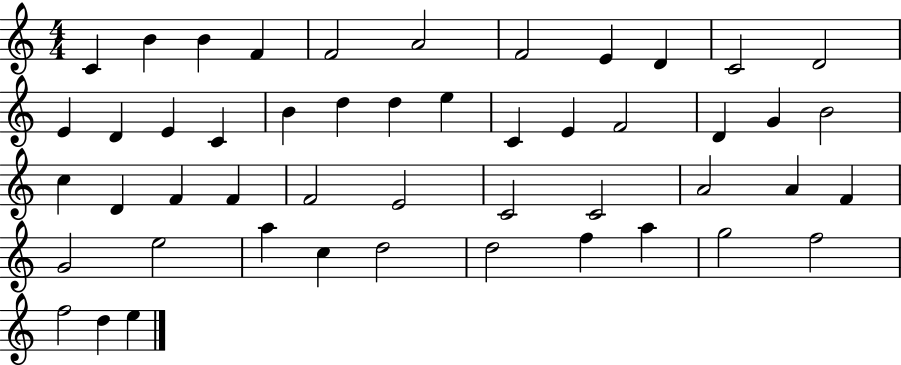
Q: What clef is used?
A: treble